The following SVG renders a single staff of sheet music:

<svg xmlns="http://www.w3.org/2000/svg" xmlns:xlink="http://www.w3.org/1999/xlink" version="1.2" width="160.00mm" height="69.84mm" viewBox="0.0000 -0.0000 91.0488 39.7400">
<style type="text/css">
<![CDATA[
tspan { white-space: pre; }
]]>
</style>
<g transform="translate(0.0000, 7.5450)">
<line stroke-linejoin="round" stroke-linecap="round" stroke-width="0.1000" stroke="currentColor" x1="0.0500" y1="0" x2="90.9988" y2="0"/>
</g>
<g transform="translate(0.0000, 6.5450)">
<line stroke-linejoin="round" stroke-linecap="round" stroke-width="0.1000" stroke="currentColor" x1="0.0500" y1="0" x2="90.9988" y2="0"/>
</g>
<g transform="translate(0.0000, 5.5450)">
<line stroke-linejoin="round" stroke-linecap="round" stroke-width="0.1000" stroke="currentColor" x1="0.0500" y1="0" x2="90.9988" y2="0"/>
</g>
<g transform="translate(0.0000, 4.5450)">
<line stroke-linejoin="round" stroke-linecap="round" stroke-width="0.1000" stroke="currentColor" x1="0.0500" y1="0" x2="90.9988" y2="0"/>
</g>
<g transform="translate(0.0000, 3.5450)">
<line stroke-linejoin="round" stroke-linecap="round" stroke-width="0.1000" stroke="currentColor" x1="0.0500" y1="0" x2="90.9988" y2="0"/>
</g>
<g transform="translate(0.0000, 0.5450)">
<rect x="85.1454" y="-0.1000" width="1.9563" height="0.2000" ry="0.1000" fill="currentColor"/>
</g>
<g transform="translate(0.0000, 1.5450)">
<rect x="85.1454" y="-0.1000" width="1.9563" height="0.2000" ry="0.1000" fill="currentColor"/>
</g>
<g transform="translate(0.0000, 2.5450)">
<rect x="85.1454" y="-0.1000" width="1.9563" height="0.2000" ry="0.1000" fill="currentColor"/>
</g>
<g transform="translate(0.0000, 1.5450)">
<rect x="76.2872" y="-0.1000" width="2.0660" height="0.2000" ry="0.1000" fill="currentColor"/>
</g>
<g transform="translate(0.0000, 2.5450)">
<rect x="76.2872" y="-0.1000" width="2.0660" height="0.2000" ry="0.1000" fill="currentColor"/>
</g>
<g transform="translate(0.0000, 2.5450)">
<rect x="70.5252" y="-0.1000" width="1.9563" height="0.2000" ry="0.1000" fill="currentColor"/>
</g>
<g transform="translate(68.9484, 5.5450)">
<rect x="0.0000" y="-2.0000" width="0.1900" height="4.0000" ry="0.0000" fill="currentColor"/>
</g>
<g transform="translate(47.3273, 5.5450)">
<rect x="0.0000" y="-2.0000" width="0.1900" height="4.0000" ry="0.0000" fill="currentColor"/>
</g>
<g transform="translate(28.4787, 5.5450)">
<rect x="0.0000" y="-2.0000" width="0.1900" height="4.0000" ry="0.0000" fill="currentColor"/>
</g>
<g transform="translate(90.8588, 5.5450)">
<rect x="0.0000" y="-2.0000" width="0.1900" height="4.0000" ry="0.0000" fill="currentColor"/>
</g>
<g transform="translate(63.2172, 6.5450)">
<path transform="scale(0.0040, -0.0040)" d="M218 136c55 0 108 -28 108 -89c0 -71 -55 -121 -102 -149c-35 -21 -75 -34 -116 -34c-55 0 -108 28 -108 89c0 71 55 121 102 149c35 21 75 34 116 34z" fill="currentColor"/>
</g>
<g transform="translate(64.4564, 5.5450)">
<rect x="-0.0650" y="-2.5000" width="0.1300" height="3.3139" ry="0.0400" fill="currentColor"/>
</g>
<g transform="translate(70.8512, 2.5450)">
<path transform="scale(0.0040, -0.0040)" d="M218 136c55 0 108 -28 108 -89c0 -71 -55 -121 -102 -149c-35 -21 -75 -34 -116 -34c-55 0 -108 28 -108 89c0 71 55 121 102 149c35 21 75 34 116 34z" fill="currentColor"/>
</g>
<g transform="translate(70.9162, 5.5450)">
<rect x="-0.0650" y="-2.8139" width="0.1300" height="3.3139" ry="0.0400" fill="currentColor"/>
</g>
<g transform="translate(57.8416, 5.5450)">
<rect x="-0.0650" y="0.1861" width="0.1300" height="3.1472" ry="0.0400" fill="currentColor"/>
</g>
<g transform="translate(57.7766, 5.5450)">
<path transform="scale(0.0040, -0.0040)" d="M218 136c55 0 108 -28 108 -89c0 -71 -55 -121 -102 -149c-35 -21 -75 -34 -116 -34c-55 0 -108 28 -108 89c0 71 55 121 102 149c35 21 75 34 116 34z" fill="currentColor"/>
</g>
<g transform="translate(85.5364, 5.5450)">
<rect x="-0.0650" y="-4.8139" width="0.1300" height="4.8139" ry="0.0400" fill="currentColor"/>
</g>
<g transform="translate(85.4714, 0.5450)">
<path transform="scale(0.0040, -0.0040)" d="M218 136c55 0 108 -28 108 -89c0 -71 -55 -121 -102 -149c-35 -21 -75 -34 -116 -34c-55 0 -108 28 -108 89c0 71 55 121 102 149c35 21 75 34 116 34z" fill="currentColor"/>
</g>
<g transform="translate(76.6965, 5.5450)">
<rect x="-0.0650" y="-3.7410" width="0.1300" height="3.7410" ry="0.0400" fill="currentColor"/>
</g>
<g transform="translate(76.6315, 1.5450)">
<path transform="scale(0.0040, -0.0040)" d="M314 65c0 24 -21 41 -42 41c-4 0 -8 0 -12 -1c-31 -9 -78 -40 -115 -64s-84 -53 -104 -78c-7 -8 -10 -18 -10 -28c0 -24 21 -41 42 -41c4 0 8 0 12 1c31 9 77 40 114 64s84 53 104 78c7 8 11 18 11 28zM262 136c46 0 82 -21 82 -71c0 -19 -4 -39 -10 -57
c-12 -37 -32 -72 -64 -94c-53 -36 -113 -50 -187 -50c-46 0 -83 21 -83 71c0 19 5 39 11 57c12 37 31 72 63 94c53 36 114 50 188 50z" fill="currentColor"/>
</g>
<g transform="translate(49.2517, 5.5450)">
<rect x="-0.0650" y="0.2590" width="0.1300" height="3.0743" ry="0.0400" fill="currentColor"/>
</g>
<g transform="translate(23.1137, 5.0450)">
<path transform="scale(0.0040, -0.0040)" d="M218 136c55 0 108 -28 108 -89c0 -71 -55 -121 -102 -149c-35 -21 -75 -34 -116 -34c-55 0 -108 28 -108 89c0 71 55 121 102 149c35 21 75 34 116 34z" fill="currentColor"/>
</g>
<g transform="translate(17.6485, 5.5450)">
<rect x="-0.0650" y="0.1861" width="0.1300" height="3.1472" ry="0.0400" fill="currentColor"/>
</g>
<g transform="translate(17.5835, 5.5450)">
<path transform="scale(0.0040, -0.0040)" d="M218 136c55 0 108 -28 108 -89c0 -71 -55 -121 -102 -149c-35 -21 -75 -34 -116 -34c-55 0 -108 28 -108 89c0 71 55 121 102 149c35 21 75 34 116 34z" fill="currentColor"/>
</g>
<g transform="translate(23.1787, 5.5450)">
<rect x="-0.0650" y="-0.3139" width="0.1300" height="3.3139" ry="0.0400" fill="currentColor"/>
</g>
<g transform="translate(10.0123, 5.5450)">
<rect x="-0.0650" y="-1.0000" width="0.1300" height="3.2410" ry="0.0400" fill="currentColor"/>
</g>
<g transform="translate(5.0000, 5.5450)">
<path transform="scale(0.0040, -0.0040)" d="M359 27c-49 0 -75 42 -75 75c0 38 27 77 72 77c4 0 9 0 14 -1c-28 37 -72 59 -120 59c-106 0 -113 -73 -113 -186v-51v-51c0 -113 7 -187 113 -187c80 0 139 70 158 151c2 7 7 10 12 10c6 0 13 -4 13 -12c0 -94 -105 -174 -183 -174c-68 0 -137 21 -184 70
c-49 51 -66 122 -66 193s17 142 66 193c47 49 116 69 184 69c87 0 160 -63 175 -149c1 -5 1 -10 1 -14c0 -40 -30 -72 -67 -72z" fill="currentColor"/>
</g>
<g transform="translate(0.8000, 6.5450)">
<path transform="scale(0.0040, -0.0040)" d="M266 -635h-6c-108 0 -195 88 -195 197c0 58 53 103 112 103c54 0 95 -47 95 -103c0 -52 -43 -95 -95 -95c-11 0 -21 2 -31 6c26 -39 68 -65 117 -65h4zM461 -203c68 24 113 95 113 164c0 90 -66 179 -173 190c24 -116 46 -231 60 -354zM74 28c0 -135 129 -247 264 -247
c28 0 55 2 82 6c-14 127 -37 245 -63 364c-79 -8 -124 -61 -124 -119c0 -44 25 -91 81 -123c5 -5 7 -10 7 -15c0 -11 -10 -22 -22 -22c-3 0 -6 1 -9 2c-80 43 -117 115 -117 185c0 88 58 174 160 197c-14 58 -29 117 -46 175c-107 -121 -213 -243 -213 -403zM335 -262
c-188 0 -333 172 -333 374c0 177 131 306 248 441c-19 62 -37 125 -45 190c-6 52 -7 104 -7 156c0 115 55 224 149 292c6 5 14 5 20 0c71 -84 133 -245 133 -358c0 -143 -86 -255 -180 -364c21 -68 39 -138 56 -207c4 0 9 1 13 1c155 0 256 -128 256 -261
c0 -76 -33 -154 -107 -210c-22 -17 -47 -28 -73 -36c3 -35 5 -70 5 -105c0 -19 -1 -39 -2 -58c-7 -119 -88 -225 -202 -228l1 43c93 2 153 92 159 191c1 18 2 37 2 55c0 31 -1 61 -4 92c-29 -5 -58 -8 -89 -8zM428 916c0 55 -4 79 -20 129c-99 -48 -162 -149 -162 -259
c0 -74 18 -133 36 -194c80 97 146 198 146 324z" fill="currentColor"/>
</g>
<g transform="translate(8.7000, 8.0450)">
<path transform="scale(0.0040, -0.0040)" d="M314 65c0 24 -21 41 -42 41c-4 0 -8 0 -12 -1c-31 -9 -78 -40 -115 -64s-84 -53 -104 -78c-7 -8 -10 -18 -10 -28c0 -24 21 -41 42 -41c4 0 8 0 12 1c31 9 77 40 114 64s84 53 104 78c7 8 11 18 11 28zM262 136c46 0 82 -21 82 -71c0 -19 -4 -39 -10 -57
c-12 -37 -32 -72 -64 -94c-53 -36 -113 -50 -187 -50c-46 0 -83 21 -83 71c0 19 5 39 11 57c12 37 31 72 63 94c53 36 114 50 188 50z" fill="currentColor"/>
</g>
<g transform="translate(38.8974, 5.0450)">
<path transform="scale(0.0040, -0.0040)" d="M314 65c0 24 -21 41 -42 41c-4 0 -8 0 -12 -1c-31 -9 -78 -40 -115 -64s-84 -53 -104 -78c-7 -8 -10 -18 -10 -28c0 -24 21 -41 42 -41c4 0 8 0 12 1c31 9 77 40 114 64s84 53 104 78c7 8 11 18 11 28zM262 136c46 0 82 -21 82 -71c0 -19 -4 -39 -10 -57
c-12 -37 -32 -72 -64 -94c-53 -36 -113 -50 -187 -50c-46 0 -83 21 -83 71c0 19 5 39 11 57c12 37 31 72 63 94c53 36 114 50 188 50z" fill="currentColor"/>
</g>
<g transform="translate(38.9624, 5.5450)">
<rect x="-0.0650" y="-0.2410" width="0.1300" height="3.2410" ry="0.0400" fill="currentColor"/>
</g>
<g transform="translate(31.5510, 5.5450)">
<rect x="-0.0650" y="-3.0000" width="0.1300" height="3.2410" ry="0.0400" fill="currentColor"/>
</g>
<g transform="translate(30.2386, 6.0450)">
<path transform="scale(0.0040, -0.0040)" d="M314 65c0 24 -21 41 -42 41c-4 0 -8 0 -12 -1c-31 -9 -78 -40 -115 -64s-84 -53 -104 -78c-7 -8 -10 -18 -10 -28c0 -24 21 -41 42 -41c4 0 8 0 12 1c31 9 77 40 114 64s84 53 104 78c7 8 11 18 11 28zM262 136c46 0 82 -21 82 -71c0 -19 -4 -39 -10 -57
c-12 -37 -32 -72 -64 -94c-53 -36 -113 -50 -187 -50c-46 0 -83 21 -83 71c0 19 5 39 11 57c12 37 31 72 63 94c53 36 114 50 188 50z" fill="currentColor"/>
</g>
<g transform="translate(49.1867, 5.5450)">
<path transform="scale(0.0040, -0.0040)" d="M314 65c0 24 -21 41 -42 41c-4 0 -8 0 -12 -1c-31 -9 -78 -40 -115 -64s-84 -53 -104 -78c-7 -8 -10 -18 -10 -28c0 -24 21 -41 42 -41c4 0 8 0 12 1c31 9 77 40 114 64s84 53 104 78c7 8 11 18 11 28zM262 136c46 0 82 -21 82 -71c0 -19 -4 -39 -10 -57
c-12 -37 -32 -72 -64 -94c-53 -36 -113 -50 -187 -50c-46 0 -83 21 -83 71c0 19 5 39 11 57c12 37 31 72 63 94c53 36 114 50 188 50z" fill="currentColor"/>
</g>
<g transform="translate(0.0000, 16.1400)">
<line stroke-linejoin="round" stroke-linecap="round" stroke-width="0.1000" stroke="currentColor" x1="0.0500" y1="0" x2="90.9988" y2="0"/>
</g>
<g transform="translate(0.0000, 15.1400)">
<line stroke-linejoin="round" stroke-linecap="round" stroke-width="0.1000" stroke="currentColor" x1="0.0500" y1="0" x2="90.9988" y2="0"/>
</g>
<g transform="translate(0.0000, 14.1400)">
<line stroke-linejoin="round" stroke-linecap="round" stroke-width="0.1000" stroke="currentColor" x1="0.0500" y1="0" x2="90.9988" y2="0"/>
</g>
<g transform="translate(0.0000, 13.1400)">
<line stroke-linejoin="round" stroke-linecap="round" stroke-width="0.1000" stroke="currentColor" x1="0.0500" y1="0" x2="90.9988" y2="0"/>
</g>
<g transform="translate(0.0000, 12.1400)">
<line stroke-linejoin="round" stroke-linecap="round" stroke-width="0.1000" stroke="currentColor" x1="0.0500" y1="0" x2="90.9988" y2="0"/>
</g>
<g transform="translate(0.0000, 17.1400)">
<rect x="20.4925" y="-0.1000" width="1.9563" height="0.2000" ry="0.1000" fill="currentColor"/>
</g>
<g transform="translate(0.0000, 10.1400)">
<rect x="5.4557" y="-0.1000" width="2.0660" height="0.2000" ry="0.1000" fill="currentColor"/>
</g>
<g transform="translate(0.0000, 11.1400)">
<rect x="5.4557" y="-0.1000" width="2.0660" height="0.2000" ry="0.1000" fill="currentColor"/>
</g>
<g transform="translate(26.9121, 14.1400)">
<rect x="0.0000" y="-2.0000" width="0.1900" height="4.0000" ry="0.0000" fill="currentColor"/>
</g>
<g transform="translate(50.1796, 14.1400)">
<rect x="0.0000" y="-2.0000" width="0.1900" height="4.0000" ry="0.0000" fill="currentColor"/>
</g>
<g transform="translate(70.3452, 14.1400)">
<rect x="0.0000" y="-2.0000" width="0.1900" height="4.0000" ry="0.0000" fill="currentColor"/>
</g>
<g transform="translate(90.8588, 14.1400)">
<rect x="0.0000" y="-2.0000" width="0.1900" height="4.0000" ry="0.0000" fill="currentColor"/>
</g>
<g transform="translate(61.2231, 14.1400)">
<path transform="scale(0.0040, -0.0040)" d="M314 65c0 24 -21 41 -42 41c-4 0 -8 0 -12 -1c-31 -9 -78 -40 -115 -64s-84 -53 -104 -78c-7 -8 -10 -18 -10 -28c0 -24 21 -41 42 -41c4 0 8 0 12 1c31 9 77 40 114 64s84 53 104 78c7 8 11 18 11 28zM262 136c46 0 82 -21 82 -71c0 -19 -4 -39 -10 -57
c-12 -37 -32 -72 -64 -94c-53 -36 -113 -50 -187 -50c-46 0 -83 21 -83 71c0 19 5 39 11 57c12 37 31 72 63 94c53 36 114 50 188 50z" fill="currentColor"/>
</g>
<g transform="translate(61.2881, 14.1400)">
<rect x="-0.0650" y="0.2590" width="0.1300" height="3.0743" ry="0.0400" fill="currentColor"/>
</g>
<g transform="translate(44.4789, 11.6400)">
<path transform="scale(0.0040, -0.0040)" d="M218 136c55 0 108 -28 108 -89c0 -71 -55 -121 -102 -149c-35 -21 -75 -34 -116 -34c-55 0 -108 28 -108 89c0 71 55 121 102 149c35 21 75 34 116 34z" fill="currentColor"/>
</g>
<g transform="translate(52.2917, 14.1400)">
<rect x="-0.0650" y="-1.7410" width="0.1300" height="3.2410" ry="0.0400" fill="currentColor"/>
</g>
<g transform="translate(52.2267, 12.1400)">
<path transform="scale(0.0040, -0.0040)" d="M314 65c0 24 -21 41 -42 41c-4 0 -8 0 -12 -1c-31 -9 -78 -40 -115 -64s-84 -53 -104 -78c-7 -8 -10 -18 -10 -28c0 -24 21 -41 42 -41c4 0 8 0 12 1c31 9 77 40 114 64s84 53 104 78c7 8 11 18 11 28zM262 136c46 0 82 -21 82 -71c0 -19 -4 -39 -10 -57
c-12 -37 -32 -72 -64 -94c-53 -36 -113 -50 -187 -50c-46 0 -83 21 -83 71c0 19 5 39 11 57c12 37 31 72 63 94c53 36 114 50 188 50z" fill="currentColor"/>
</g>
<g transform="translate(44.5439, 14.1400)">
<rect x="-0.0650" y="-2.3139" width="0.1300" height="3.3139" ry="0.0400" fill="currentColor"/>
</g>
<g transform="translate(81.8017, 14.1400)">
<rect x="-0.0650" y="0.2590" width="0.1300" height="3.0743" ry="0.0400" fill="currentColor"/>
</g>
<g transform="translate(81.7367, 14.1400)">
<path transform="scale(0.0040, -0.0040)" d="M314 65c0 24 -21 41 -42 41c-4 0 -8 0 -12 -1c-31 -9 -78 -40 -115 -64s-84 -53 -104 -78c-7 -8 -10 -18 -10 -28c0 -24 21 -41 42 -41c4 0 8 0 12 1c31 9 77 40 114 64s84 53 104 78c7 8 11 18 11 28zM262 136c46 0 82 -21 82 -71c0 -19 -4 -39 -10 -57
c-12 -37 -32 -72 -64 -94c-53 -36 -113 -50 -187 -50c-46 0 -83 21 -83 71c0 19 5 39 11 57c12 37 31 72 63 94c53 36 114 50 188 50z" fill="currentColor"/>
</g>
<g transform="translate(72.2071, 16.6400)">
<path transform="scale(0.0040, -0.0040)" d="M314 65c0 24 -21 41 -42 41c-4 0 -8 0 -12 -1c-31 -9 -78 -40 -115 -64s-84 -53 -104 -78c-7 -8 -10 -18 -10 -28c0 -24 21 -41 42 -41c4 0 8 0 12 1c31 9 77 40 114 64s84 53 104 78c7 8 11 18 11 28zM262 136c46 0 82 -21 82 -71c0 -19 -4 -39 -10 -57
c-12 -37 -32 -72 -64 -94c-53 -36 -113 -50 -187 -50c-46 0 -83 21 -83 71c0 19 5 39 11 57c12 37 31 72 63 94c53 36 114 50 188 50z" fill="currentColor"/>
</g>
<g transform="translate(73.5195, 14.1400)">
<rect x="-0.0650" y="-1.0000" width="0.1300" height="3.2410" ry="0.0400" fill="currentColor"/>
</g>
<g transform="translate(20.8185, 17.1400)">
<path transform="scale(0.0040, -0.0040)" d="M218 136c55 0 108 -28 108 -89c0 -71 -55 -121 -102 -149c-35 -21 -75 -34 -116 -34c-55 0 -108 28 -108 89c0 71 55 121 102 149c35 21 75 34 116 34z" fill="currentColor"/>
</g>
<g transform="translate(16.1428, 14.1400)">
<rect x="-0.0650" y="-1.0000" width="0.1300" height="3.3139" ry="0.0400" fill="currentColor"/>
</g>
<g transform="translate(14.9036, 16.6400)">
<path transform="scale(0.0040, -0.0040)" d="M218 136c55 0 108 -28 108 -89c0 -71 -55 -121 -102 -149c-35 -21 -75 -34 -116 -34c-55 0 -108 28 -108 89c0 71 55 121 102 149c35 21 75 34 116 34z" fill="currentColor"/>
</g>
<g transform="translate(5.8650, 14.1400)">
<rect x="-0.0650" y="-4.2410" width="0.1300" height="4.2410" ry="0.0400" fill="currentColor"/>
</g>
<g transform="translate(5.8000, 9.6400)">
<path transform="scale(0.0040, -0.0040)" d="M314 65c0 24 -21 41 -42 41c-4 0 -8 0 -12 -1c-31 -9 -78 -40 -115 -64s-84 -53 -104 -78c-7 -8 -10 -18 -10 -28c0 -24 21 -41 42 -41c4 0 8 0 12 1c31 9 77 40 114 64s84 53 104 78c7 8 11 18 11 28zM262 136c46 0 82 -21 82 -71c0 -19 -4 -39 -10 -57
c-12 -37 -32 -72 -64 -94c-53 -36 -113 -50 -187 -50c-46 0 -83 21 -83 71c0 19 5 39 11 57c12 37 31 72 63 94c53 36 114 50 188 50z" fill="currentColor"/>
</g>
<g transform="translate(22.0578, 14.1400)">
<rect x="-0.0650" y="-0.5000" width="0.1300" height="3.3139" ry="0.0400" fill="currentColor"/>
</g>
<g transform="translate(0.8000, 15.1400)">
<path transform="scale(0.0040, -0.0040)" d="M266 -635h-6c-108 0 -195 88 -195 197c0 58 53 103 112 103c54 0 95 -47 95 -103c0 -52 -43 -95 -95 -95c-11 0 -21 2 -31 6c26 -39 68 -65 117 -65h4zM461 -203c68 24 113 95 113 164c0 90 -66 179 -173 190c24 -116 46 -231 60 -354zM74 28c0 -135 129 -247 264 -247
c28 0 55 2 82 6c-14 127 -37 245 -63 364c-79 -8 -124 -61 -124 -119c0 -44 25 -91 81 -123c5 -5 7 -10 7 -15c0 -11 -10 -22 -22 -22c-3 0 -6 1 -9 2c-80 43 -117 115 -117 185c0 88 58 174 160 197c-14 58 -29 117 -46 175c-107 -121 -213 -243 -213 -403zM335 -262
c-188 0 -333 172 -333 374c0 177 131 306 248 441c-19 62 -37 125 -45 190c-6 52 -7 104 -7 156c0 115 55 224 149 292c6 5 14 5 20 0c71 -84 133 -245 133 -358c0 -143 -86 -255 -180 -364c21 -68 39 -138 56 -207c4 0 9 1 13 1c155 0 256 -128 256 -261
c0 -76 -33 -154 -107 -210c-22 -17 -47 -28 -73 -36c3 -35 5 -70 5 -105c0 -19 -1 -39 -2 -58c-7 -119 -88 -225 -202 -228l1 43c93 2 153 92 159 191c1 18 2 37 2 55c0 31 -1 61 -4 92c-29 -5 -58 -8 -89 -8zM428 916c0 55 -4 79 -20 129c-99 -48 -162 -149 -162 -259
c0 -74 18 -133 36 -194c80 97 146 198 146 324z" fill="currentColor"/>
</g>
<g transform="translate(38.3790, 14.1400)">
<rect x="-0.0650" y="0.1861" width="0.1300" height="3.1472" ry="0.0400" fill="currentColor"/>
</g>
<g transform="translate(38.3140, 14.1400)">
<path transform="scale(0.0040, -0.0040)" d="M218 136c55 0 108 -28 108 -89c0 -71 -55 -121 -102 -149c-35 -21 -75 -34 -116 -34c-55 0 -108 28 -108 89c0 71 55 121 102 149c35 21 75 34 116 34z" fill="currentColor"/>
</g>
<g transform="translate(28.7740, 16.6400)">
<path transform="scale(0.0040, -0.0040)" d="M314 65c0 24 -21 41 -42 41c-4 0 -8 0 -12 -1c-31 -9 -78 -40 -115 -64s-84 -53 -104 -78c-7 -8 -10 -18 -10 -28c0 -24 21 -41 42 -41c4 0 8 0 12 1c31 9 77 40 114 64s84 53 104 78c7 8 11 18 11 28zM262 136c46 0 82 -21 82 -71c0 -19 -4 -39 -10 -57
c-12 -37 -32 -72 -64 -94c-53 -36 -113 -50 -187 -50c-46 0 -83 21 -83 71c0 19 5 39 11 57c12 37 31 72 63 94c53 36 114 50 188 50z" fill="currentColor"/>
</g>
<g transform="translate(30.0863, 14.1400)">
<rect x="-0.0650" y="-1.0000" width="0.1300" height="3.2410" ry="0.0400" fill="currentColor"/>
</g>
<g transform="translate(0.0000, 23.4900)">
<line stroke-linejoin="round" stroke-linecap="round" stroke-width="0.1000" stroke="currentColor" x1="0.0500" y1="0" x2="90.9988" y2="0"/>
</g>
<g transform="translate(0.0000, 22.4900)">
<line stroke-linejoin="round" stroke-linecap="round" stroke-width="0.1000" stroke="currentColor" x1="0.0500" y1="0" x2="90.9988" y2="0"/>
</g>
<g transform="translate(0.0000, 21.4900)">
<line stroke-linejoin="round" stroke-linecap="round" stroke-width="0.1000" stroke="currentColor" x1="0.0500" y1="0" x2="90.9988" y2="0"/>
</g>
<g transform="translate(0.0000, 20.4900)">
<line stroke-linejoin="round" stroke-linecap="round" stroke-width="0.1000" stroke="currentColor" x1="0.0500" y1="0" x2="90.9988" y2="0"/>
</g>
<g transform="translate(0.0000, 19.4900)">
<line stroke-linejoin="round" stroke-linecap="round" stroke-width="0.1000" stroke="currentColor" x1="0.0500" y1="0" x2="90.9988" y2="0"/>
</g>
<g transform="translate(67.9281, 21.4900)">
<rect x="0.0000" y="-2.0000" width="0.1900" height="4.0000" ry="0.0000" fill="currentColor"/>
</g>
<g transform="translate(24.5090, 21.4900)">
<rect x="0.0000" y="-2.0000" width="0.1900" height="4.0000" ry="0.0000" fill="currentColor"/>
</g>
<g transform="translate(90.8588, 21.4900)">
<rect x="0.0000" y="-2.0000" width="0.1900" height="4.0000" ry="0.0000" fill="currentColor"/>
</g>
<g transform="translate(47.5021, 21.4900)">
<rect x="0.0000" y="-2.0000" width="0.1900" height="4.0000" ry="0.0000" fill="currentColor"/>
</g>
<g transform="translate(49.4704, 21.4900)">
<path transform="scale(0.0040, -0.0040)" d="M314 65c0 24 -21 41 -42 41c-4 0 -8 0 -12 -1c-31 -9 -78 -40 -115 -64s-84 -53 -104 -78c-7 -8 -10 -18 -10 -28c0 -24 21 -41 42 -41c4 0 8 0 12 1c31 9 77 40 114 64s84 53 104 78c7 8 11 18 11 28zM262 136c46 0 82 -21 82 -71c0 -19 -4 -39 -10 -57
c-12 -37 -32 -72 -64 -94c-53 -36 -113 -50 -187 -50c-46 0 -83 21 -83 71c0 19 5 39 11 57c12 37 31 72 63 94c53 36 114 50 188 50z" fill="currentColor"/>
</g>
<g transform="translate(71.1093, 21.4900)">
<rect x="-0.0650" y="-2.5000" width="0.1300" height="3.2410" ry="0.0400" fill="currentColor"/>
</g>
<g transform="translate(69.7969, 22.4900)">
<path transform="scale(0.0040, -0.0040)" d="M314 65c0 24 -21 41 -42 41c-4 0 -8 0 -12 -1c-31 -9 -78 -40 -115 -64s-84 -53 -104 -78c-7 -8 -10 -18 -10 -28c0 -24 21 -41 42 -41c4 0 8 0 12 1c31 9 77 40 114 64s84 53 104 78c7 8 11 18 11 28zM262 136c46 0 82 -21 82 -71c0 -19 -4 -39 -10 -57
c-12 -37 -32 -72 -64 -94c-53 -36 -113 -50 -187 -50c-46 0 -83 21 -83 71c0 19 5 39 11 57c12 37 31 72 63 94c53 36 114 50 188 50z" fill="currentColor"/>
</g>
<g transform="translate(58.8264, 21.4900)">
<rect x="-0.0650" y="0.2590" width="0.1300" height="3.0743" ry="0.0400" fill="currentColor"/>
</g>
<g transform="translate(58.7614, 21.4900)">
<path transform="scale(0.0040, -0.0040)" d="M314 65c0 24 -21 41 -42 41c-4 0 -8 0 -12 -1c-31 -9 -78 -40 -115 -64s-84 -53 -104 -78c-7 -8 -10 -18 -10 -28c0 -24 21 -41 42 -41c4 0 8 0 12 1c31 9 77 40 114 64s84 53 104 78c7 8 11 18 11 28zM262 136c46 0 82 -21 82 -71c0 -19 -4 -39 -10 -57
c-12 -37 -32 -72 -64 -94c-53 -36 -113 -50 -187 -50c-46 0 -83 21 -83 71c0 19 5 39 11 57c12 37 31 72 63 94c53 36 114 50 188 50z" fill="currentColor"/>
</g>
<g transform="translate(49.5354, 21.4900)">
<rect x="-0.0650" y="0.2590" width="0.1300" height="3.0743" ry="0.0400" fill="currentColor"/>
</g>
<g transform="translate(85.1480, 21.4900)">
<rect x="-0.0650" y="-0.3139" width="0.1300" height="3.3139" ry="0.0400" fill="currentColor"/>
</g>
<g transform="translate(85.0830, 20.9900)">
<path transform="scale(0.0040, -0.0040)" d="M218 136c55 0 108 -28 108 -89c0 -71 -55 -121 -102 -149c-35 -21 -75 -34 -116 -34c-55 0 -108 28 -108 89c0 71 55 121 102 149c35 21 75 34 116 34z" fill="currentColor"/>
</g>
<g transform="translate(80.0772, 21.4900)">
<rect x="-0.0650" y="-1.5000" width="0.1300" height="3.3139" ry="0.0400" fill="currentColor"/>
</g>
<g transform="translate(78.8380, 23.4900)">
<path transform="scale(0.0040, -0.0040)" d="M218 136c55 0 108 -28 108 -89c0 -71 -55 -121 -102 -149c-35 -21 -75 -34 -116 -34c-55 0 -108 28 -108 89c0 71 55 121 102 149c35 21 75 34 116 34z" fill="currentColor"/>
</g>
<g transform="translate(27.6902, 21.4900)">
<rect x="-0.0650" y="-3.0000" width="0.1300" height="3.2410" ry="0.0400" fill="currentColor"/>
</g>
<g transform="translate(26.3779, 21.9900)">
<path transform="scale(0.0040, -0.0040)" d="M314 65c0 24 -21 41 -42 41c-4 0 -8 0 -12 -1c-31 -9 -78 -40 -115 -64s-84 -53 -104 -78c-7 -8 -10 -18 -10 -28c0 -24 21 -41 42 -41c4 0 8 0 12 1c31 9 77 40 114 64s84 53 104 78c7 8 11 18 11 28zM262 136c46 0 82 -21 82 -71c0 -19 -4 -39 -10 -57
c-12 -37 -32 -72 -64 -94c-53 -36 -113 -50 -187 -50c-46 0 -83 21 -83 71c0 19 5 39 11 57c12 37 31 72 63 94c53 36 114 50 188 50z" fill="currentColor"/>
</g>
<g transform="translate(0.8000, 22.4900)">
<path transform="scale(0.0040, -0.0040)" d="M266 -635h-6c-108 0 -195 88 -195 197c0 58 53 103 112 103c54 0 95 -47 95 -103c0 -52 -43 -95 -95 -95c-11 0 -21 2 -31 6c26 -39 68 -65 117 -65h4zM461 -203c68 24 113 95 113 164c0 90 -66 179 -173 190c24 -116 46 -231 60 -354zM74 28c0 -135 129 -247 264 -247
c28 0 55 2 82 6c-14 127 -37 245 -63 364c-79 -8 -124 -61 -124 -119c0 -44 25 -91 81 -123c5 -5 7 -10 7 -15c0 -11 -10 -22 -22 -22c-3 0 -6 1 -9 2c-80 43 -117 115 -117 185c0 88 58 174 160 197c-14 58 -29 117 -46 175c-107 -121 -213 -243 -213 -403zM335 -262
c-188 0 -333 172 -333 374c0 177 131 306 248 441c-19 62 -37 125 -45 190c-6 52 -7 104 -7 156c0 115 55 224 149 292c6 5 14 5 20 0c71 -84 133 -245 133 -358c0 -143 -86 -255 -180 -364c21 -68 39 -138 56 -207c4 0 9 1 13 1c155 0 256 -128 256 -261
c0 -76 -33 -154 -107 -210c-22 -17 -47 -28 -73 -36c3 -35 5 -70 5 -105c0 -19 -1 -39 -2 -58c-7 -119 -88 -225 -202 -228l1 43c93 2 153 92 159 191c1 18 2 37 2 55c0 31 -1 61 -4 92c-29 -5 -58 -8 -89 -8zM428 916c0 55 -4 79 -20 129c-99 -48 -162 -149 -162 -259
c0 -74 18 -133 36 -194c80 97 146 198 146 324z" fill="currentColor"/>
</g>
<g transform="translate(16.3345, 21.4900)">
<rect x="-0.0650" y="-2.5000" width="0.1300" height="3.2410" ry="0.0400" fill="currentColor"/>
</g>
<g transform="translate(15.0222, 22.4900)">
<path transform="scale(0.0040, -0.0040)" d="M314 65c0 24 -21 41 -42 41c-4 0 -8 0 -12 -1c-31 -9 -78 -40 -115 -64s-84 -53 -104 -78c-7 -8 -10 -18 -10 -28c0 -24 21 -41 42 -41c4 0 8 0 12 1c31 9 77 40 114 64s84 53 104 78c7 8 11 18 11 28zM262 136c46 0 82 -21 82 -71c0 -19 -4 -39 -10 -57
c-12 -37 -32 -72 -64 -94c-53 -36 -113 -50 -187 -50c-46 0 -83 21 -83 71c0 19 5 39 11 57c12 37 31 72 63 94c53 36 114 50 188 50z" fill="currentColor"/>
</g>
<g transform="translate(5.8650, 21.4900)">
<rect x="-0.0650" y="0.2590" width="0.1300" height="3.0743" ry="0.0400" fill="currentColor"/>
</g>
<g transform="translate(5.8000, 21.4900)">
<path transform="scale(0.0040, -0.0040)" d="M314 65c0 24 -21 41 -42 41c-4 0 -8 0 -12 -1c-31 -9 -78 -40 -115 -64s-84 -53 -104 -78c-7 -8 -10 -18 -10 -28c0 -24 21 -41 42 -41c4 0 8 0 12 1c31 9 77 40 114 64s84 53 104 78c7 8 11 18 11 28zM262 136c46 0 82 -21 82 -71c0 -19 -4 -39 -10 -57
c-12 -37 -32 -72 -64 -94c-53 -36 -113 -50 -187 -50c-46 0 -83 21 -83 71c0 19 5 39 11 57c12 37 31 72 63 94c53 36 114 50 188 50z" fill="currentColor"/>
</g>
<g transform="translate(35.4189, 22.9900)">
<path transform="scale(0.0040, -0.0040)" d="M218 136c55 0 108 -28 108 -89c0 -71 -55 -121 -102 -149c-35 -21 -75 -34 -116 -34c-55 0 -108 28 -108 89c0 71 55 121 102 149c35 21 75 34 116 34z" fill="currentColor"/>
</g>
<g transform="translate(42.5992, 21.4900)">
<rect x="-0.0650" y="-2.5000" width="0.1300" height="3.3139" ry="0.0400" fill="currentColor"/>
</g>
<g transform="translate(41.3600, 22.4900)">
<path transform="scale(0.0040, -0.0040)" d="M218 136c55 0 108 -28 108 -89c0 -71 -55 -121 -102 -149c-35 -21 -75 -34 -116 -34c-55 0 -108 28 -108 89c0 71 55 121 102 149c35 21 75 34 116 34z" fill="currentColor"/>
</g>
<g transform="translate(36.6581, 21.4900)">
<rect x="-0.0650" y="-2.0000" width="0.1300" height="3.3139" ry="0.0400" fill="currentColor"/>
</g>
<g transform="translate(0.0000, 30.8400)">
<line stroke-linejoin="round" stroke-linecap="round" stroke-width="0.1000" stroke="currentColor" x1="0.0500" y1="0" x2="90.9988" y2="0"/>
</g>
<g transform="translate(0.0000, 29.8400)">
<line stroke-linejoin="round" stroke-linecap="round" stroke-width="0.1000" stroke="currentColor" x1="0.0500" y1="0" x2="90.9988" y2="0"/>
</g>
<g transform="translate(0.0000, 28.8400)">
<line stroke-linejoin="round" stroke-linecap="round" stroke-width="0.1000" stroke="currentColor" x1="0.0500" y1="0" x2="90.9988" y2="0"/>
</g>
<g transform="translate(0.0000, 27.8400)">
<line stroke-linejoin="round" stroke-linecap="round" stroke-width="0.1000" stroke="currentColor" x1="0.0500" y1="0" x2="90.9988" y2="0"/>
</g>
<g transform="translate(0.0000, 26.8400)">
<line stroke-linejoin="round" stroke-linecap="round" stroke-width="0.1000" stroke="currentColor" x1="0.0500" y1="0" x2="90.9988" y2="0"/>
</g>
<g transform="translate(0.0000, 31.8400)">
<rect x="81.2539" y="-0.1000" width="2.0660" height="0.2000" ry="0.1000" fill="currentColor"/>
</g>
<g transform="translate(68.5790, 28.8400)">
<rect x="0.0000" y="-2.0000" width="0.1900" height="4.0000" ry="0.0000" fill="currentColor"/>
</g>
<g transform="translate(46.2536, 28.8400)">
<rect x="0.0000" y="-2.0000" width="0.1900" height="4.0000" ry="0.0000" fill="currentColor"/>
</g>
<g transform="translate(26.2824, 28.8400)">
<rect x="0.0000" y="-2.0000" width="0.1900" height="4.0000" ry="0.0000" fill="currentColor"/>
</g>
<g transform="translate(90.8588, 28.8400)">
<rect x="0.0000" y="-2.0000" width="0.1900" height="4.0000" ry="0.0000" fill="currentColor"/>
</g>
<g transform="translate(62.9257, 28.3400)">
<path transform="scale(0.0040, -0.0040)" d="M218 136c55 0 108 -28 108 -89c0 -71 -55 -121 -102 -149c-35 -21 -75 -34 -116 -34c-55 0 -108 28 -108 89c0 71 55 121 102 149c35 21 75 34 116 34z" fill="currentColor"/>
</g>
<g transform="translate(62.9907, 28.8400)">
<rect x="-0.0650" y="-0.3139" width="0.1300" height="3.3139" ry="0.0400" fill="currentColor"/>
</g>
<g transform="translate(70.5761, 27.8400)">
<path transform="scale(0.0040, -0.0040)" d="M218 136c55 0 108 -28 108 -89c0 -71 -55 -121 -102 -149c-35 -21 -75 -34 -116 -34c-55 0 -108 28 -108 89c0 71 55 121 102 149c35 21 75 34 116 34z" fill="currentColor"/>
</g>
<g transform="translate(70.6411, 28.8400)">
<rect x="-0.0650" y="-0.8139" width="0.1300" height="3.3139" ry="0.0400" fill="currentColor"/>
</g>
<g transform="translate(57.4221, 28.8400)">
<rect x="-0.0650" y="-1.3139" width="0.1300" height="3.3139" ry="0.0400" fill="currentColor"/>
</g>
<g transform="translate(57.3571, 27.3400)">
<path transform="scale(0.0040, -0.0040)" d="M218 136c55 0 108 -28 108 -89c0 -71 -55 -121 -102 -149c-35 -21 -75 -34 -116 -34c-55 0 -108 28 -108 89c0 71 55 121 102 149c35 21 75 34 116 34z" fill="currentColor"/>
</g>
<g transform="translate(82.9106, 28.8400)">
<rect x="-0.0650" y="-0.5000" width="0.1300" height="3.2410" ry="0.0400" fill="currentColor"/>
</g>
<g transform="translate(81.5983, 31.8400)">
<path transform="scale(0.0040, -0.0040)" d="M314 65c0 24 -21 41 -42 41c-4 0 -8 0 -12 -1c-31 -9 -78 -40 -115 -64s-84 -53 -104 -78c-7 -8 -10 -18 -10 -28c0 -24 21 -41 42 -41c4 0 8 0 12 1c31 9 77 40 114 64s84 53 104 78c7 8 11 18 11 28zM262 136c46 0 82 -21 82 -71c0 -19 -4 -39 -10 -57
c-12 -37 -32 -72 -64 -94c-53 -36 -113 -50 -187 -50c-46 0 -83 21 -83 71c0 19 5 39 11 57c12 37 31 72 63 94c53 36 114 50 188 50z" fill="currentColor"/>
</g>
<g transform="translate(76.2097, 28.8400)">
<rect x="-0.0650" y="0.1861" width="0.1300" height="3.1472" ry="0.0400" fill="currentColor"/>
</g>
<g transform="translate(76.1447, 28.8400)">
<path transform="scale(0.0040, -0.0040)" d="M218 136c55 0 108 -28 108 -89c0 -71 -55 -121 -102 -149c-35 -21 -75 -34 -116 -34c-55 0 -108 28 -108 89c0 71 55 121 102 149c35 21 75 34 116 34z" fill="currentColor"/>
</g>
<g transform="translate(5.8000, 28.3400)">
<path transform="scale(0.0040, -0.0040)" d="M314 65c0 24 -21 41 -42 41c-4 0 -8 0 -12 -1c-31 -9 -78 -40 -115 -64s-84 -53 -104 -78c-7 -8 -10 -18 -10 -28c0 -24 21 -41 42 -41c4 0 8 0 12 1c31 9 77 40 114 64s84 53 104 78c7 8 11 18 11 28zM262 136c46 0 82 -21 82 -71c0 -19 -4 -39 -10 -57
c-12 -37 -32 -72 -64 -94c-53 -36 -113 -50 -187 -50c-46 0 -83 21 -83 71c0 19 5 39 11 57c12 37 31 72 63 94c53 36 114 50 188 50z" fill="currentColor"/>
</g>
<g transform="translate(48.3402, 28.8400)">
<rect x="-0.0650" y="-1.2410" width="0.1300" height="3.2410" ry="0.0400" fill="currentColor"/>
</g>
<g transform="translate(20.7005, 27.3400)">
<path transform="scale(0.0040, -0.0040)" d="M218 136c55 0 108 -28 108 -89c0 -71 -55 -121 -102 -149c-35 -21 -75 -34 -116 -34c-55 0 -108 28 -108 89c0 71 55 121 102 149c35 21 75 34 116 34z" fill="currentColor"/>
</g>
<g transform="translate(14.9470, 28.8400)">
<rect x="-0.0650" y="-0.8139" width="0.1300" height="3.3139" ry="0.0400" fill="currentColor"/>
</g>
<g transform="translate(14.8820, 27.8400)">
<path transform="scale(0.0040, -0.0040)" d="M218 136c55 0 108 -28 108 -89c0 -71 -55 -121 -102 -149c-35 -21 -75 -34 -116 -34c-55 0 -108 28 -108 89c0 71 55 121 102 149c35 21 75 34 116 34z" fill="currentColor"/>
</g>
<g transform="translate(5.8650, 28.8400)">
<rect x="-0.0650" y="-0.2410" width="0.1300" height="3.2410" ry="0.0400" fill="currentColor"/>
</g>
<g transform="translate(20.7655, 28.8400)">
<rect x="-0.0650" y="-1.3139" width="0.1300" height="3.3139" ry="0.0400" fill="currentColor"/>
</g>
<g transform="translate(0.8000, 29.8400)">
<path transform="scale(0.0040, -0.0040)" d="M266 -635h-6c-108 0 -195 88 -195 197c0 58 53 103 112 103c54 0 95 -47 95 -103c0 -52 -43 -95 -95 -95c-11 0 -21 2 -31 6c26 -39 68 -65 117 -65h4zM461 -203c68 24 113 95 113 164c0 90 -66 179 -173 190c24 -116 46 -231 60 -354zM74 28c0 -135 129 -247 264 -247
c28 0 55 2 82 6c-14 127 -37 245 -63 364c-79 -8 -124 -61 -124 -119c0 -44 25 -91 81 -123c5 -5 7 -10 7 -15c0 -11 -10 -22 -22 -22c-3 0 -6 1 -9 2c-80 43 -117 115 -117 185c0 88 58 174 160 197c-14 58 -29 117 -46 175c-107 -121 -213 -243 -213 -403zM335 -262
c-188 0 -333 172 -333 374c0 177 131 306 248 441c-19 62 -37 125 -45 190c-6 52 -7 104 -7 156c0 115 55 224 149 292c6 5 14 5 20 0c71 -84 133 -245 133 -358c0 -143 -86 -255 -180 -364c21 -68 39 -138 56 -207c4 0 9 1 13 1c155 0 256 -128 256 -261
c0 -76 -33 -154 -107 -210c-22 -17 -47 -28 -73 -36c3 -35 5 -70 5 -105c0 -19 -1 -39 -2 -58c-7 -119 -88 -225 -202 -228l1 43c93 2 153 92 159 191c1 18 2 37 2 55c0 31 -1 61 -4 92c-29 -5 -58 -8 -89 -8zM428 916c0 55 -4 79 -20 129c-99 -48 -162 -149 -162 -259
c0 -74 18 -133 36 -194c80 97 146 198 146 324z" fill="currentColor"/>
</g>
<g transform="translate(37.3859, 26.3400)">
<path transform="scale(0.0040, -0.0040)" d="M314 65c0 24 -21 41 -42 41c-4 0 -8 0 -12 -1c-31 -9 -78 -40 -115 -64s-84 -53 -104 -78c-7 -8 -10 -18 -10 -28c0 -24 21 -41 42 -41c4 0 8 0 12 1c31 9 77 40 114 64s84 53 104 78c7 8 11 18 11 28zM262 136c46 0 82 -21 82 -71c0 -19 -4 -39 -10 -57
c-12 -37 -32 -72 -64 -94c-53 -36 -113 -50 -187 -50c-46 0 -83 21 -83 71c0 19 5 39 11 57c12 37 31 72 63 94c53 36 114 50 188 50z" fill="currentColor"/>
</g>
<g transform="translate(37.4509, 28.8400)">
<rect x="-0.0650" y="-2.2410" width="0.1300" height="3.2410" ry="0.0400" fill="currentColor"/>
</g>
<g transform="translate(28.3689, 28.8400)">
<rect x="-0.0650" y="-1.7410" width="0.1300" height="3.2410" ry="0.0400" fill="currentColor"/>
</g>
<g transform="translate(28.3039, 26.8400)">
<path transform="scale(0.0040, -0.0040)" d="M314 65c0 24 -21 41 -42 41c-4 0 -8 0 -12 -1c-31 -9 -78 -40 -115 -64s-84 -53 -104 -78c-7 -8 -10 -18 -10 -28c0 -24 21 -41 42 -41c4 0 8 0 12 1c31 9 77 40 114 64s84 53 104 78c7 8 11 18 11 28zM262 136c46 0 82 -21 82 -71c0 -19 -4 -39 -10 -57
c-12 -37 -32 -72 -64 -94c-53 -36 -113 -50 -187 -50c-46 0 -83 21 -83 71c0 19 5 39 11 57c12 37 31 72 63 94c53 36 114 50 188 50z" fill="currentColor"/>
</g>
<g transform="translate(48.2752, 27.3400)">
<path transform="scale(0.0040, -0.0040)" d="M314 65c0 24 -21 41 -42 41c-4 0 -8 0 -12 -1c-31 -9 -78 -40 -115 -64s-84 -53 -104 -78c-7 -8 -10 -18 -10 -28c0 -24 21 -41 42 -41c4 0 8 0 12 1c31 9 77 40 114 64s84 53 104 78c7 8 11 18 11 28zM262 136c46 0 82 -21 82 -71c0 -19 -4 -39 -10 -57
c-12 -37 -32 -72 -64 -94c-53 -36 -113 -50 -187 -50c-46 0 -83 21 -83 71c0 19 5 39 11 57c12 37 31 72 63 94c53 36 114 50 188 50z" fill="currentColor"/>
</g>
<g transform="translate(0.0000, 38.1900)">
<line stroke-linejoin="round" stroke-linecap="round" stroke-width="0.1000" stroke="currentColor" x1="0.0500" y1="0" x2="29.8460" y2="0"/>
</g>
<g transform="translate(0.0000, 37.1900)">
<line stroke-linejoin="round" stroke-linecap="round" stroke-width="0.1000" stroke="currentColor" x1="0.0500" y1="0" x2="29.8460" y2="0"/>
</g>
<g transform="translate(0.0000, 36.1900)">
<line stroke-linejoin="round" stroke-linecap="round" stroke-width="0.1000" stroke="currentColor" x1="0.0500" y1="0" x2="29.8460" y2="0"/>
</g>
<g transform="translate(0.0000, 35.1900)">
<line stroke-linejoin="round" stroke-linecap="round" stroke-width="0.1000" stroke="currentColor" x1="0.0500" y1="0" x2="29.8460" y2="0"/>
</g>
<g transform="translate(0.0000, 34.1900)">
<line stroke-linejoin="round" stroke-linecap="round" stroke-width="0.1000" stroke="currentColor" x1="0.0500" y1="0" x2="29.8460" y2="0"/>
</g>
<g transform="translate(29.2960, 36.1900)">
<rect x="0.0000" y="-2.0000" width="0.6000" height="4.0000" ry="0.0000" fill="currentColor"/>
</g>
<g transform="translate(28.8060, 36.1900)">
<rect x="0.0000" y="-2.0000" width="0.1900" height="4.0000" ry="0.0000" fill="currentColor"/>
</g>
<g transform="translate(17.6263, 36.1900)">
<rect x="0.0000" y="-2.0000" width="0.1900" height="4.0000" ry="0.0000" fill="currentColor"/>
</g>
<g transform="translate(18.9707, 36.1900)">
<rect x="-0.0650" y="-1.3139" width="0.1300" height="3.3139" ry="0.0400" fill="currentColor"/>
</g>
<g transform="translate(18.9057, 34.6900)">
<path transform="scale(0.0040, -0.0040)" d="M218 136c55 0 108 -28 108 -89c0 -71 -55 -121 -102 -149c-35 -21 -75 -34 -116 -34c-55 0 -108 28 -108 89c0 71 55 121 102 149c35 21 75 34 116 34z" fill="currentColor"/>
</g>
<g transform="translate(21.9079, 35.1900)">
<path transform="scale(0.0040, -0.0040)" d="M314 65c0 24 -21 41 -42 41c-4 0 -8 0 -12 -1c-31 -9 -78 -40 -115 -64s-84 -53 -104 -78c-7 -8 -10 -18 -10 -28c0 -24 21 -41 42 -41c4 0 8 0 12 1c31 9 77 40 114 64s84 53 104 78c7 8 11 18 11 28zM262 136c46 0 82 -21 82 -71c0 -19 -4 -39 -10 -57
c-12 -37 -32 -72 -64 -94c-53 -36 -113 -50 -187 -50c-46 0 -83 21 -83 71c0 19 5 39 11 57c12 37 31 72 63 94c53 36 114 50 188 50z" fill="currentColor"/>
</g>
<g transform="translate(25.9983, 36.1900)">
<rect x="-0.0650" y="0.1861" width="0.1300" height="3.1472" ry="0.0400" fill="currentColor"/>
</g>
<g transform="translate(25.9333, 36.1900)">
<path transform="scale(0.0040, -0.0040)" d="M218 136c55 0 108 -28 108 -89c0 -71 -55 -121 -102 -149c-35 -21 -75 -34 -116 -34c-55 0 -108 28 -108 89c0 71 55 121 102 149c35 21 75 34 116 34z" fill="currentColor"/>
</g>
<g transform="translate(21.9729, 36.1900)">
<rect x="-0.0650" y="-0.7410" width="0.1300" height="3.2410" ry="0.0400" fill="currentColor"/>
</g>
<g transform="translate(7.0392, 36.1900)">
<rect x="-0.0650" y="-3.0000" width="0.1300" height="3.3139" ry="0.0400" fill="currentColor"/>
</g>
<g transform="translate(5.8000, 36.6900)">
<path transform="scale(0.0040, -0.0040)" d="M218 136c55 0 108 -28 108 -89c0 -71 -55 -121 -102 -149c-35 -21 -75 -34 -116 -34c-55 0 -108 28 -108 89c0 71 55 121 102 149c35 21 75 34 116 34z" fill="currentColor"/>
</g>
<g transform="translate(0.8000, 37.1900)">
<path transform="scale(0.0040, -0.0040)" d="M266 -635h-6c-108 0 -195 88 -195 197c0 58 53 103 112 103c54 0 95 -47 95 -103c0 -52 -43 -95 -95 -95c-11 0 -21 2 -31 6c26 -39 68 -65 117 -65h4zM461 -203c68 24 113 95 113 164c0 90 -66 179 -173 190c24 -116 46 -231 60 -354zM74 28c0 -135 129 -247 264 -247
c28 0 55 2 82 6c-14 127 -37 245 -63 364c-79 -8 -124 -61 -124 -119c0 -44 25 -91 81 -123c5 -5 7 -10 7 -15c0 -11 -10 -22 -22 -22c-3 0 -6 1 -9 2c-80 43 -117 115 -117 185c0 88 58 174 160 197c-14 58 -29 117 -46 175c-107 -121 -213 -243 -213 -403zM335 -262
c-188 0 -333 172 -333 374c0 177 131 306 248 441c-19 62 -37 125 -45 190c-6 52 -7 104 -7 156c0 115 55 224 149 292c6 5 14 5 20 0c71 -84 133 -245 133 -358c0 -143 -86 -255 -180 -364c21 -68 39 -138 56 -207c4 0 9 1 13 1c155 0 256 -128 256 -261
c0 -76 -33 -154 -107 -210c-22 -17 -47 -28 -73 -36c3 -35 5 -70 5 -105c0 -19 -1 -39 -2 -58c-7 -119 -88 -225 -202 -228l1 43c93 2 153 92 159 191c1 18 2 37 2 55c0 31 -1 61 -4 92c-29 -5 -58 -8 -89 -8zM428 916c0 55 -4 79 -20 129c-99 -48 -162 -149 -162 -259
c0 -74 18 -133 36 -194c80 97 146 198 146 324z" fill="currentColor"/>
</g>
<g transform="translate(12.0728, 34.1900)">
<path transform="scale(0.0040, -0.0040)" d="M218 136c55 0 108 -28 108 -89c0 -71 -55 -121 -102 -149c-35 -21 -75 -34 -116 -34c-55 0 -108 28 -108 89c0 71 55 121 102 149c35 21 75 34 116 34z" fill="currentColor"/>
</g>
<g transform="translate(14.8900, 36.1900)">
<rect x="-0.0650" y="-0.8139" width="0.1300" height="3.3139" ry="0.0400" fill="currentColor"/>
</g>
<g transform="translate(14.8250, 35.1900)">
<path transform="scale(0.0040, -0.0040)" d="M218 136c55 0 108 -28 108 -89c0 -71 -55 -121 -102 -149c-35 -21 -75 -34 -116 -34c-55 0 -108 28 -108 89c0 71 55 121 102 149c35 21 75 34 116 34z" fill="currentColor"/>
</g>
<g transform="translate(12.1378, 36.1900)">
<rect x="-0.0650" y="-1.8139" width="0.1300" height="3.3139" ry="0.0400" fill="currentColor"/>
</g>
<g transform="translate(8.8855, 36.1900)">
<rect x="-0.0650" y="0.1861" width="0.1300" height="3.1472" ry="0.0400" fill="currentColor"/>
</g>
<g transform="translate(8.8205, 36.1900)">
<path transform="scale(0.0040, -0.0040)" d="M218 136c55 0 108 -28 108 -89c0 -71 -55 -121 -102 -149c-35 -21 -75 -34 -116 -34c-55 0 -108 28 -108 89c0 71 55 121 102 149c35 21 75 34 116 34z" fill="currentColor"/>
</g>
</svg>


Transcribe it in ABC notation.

X:1
T:
M:C
L:1/8
K:C
D4 B2 c2 | A4 c4 | B4 B2 G2 | a2 c'4 e'2 |
d'4 D2 C2 | D4 B2 g2 | f4 B4 | D4 B4 |
B4 G4 | A4 F2 G2 | B4 B4 | G4 E2 c2 |
c4 d2 e2 | f4 g4 | e4 e2 c2 | d2 B2 C4 |
A2 B2 f2 d2 | e2 d4 B2 |]